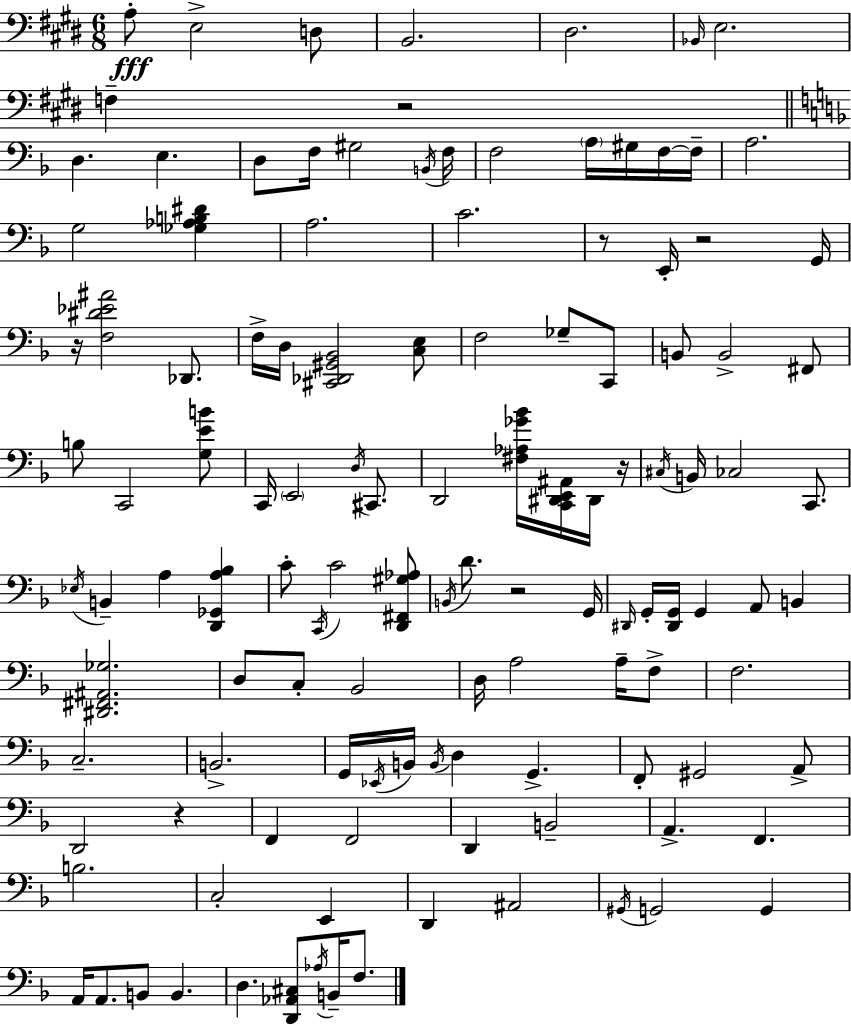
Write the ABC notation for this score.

X:1
T:
M:6/8
L:1/8
K:E clef=bass
!fff!.A, !accent!E,4 =D, | B,,6 | D,6 | {_B,,/2} E,6 |
!tenuto!=F,2 z4 ||
K:Dm clef=bass
D,3 E,3 | D, F,/2 ^G,4 {/=B,,/2} F,/2 | F,4 A,/2 ^G,/2 F,/2- !tenuto!F,/2 | A,6 |
G,4 [_G,_A,=B,^D]2 | A,6 | C6 | z .E,,/2 z4 G,,/2 |
z/2 [F,^D_E^A]4 _D,,3/2 | !accent!F,/2 D,/2 [^C,,_D,,^G,,B,,]4 [=C,E,] | F,4 !tenuto!_G, C,, | =B,, !accent!=B,,4 ^F,, |
=B, C,,4 [G,E=B] | C,,/2 E,,4 {/D,/2} ^C,,3/2 | D,,4 [^F,_A,_GB]/2 [C,,^D,,E,,^A,,]/2 ^D,,/2 z/2 | {/^C,/2} =B,,/2 _C,4 =C,,3/2 |
{/_E,/2} !tenuto!=B,,2 A,2 [D,,_G,,A,_B,]2 | .C {/C,,/2} C4 [D,,^F,,^G,_A,] | {/=B,,/2} D3/2 z4 G,,/2 | {^D,,/2} .G,,/2 [^D,,G,,]/2 G,,2 A,, =B,,2 |
[^D,,^F,,^A,,_G,]6 | D, .C, B,,4 | D,/2 A,4 !tenuto!A,/2 !accent!F, | F,6 |
!tenuto!C,6 | !accent!=B,,6 | G,,/2 {/_E,,/2} =B,,/2 {/=B,,/2} D,2 !accent!G,,3 | .F,, ^G,,4 !accent!A,, |
D,,4 z2 | F,,2 F,,4 | D,,2 !tenuto!=B,,4 | !accent!A,,3 F,,3 |
=B,6 | .C,4 E,,2 | D,,2 ^A,,4 | {/^G,,/2} =G,,4 =G,,2 |
A,,/2 A,,3/2 =B,, =B,,3 | D,3 [D,,_A,,^C,] {/_A,/2} !tenuto!=B,,/2 F,3/2 |]